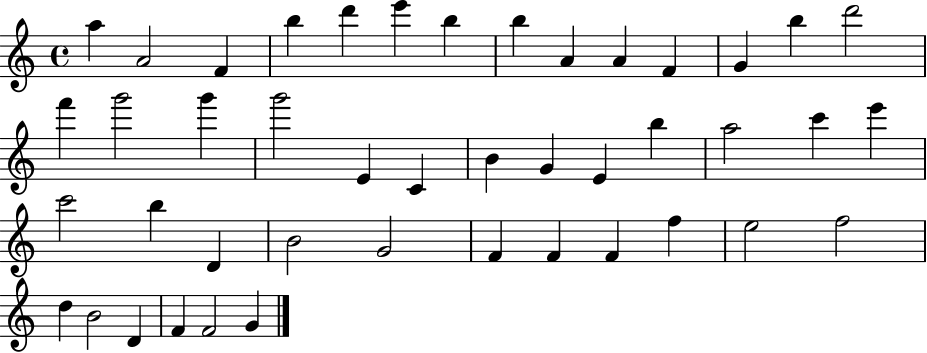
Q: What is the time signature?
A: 4/4